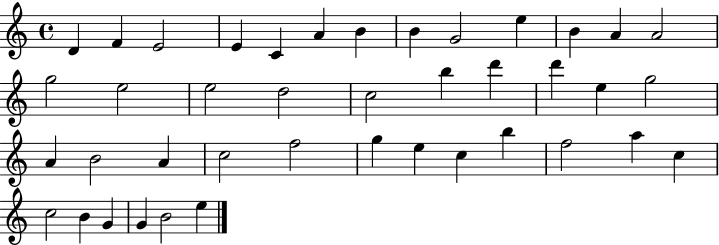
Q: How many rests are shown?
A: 0